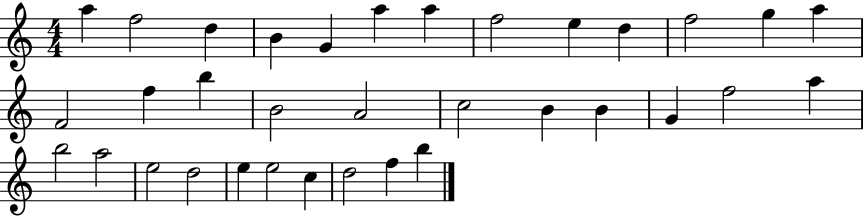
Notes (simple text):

A5/q F5/h D5/q B4/q G4/q A5/q A5/q F5/h E5/q D5/q F5/h G5/q A5/q F4/h F5/q B5/q B4/h A4/h C5/h B4/q B4/q G4/q F5/h A5/q B5/h A5/h E5/h D5/h E5/q E5/h C5/q D5/h F5/q B5/q